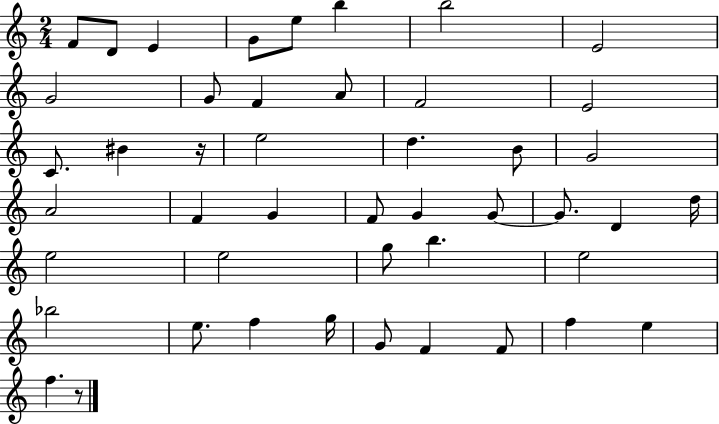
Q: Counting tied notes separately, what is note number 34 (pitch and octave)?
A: E5